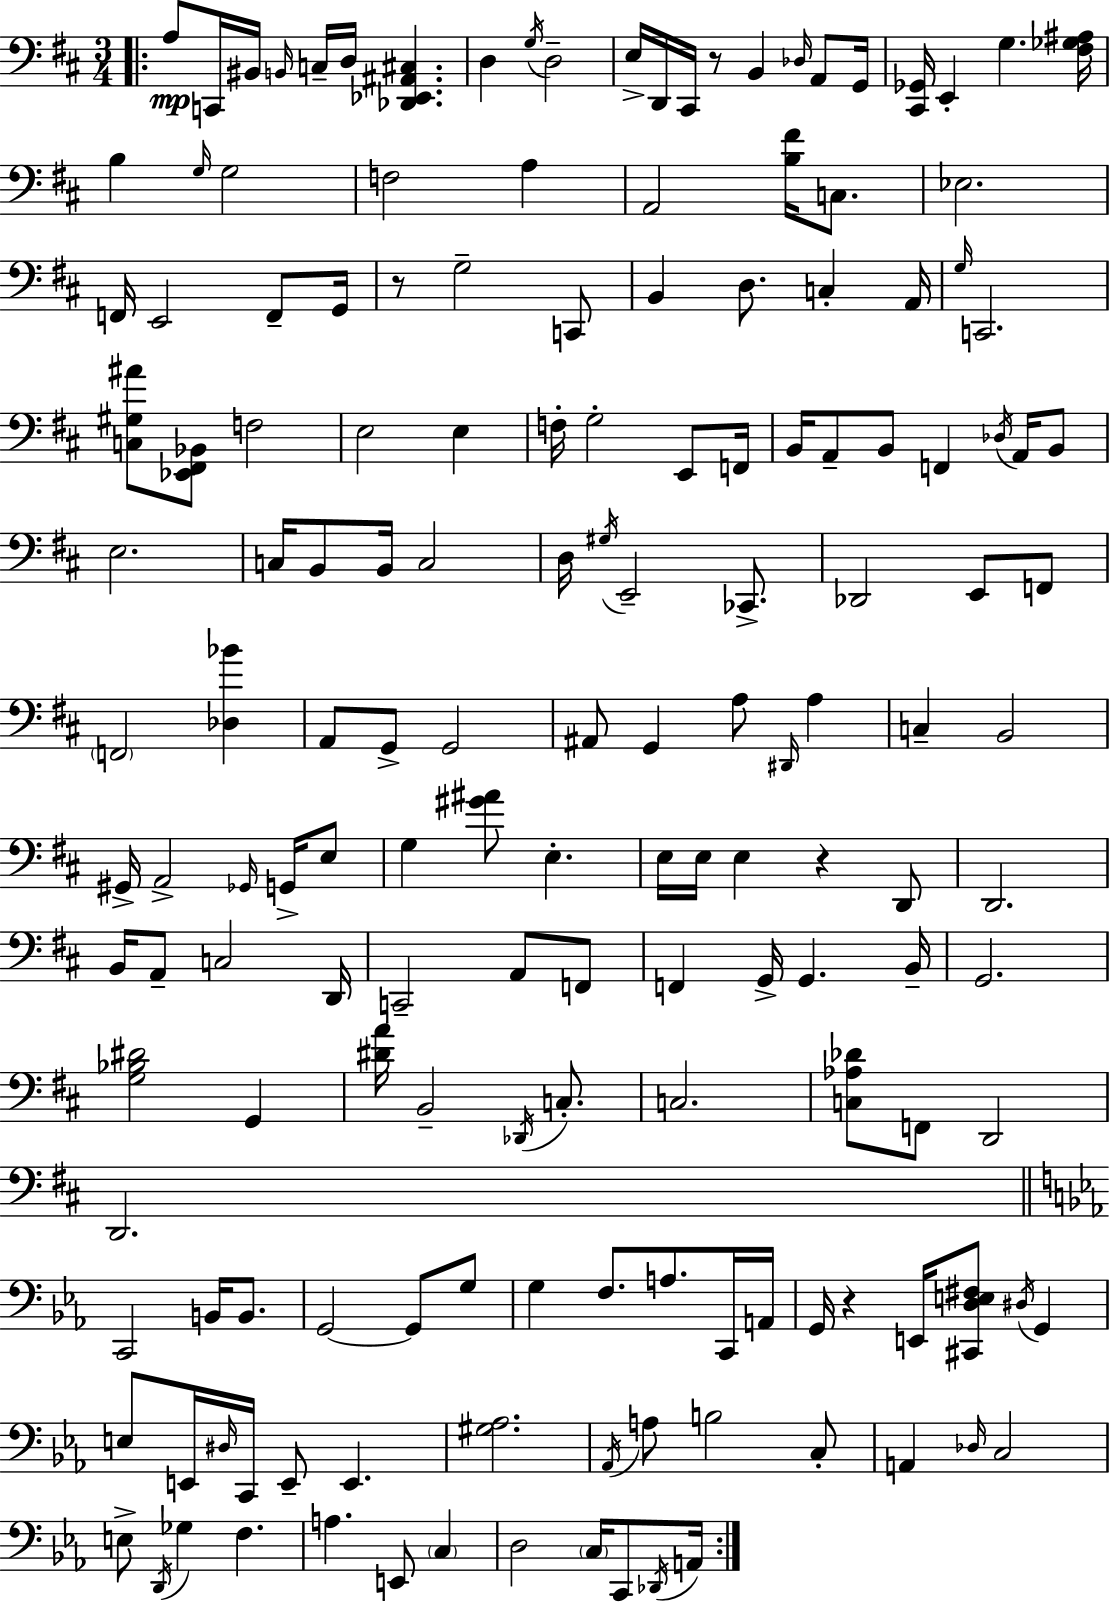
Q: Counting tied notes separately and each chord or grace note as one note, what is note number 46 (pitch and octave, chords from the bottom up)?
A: E3